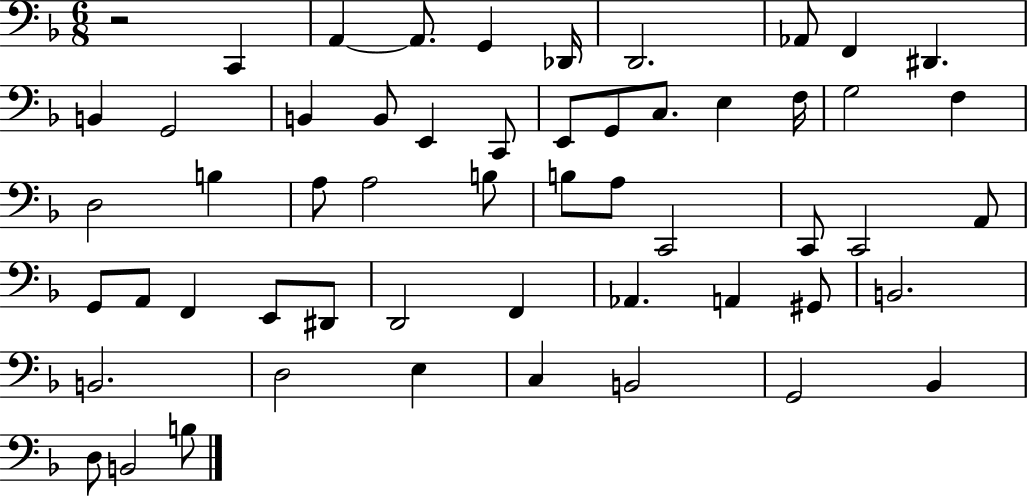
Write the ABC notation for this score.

X:1
T:
M:6/8
L:1/8
K:F clef=bass
z4 C,,2 | A,,2- A,,3/2 G,,2 _D,,/2 | D,,6 | _A,, F,,2 ^D,,3 |
=B,,2 G,,4 | =B,,2 =B,, E,,2 C,, | E,, G,, C,3/2 E,2 F,/2 | G,4 F,2 |
D,4 =B,2 | A, A,4 =B, | =B, A, C,,4 | C,, C,,4 A,, |
G,, A,, F,,2 E,, ^D,, | D,,4 F,,2 | _A,,3 =A,,2 ^G,, | =B,,6 |
=B,,6 | D,4 E,2 | C,2 =B,,4 | G,,4 B,,2 |
D, =B,,4 =B, |]